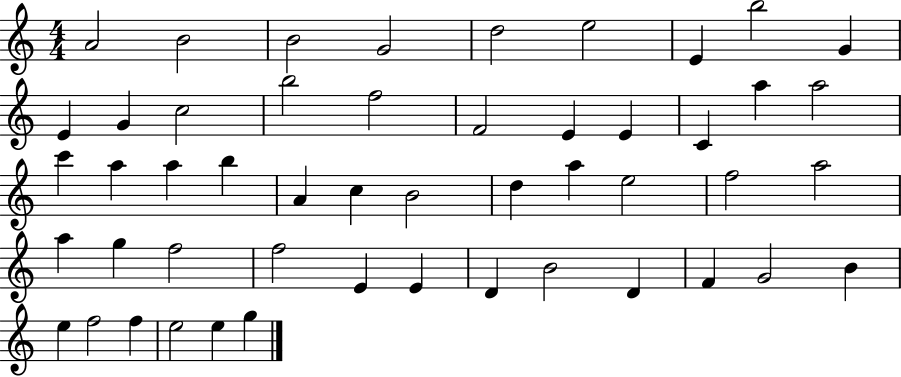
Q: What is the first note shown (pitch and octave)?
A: A4